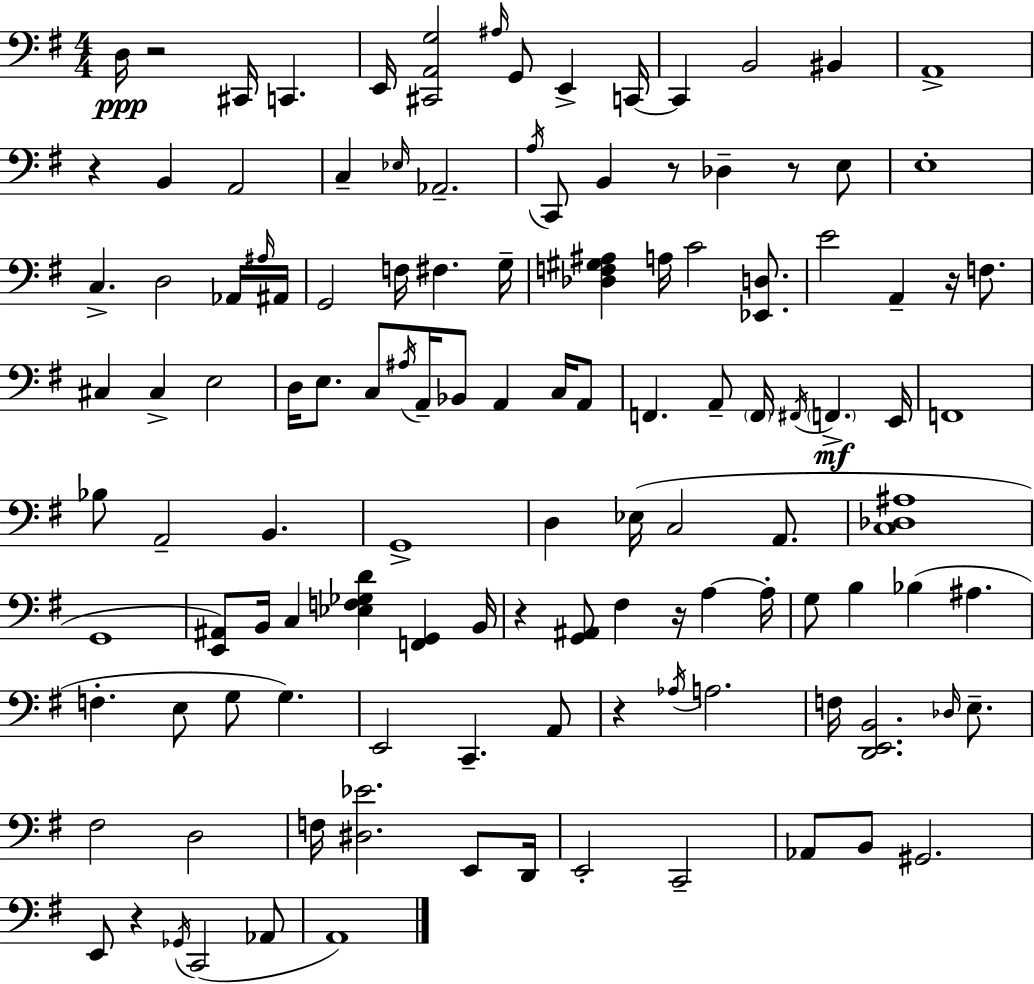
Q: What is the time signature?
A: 4/4